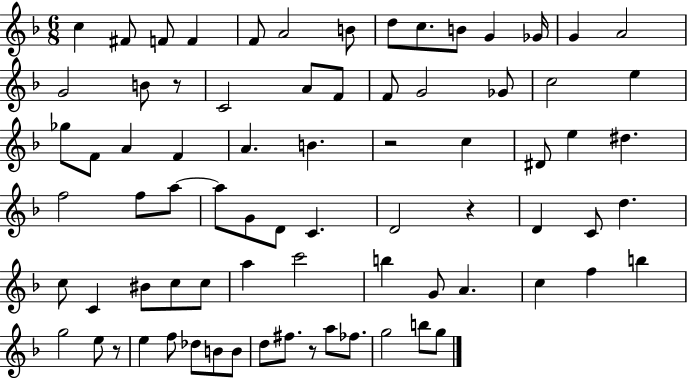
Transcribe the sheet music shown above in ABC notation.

X:1
T:
M:6/8
L:1/8
K:F
c2 ^F =F =F2 | F A4 =B | d c3/2 =B G2 _G/2 | G2 A4 |
G4 =B z | C4 A F | F G4 _G | c4 e2 |
_g F A2 F2 | A3 =B3 | z4 c2 | ^D e2 ^d3 |
f4 f a- | a G D C3 | D4 z2 | D2 C d3 |
c C2 ^B c c | a2 c'4 | =b2 G A3 | c2 f2 =b2 |
g4 e z | e2 f _d =B =B | d ^f3/2 z a _f3/2 | g4 =b g |]